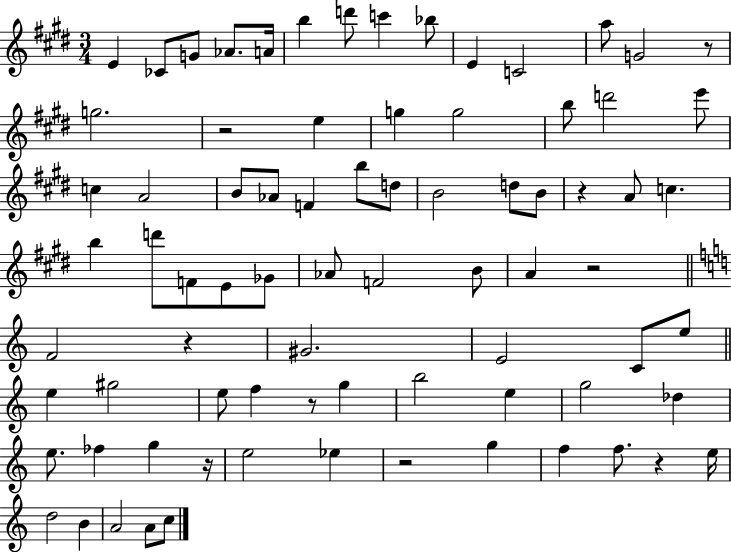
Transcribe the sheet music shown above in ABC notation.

X:1
T:
M:3/4
L:1/8
K:E
E2 _C =G _A3/2 =A/2 | b2 =d' =c'2 _b | E2 =C4 | a =G4 z |
=g6 | z4 e2 | =g2 =g4 | b =d'4 e' |
=c2 A4 | B _A =F2 b =d | B4 =d B | z2 A =c3 |
b2 =d' =F E _G | _A =F4 B | A2 z4 ||
K:Am
F4 z2 | ^G6 | E4 C e ||
K:C
e2 ^g4 | e f2 z g2 | b4 e2 | g4 _d2 |
e3/2 _f2 g2 z/2 | e4 _e2 | z4 g2 | f2 f3/2 z2 e/2 |
d4 B2 | A4 A c |]